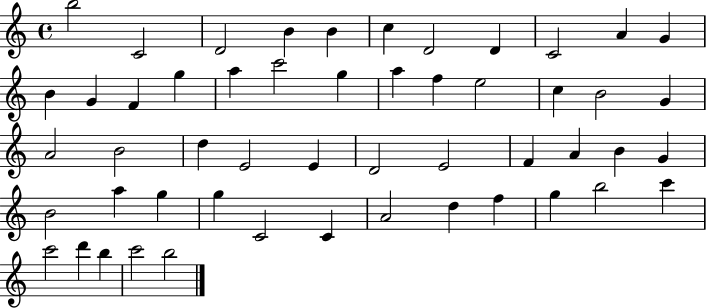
{
  \clef treble
  \time 4/4
  \defaultTimeSignature
  \key c \major
  b''2 c'2 | d'2 b'4 b'4 | c''4 d'2 d'4 | c'2 a'4 g'4 | \break b'4 g'4 f'4 g''4 | a''4 c'''2 g''4 | a''4 f''4 e''2 | c''4 b'2 g'4 | \break a'2 b'2 | d''4 e'2 e'4 | d'2 e'2 | f'4 a'4 b'4 g'4 | \break b'2 a''4 g''4 | g''4 c'2 c'4 | a'2 d''4 f''4 | g''4 b''2 c'''4 | \break c'''2 d'''4 b''4 | c'''2 b''2 | \bar "|."
}